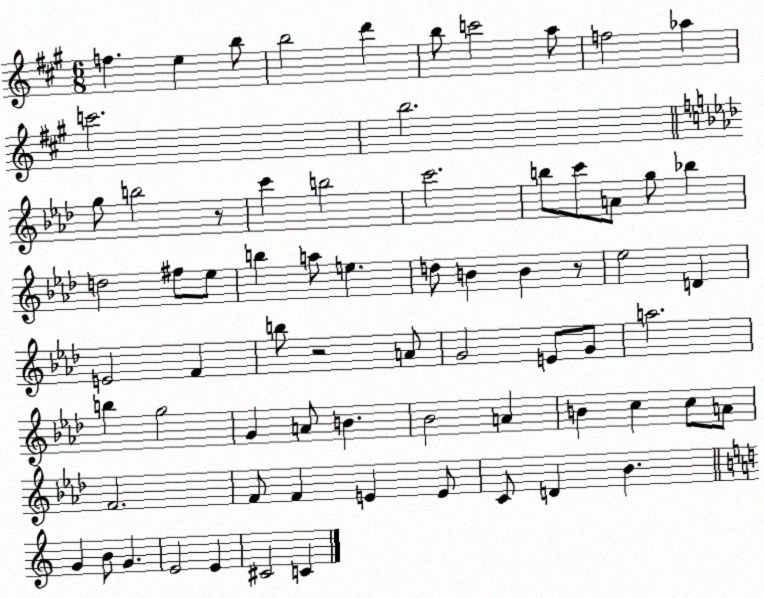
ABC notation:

X:1
T:
M:6/8
L:1/8
K:A
=f3 e2 b | b4 d'2 | b =c'4 a | =f4 _a2 |
=c'6 | b6 ||
K:Ab
g =b4 z | c'2 =b4 | c'6 | =b c' =A g _b2 |
=d4 ^f e | =b2 =a =e3 | =d =B2 =B2 z | e4 =D2 |
=E4 F2 | =b z4 =A | G4 =E G | =a6 |
=b2 g4 | G2 =A =B3 | B4 =A2 | =B2 c2 c =A |
F6 | F F2 =E2 =E | C =D2 B3 ||
K:C
G2 B G3 | E4 E2 | ^C4 =C2 |]